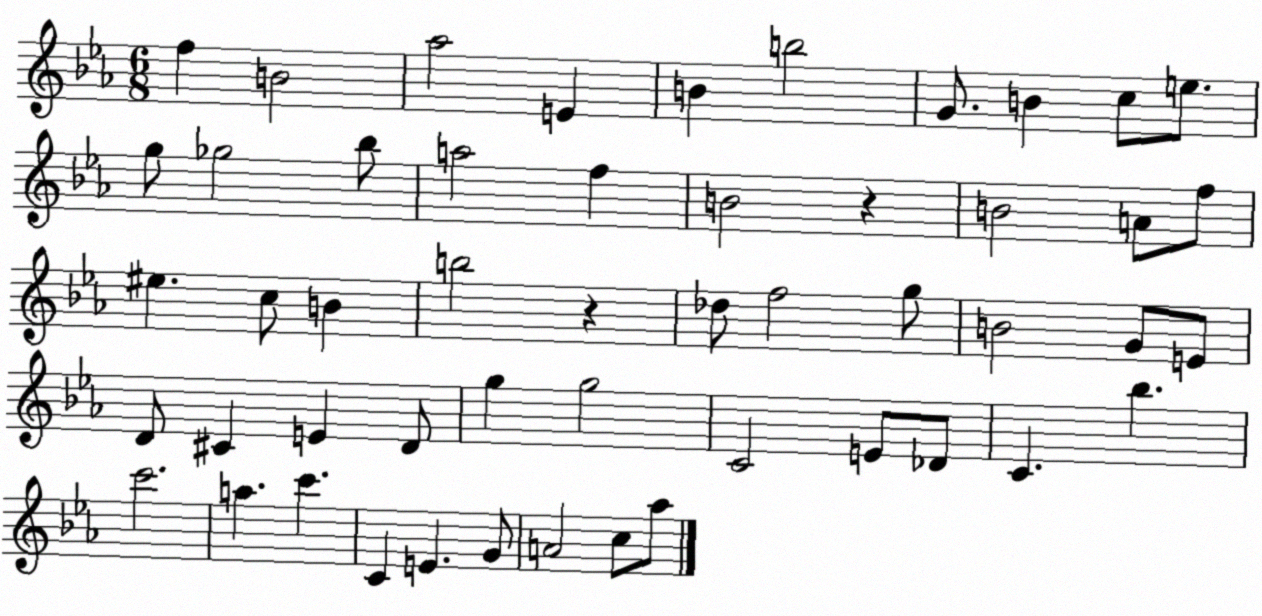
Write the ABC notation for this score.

X:1
T:
M:6/8
L:1/8
K:Eb
f2 =B4 | a4 =E2 | =B2 =b4 | G3/2 =B2 c =e3/2 |
g _g4 b | =a4 f2 | =B4 z2 | =B4 =A f |
^e3 c =B2 | =b4 z2 | _d f4 g | =B4 G =E |
D ^C2 =E2 D | g2 g4 | C4 =E _D | C3 b3 |
c'6 | =a3 c'3 | C2 =E3 G | =A4 c _a |]